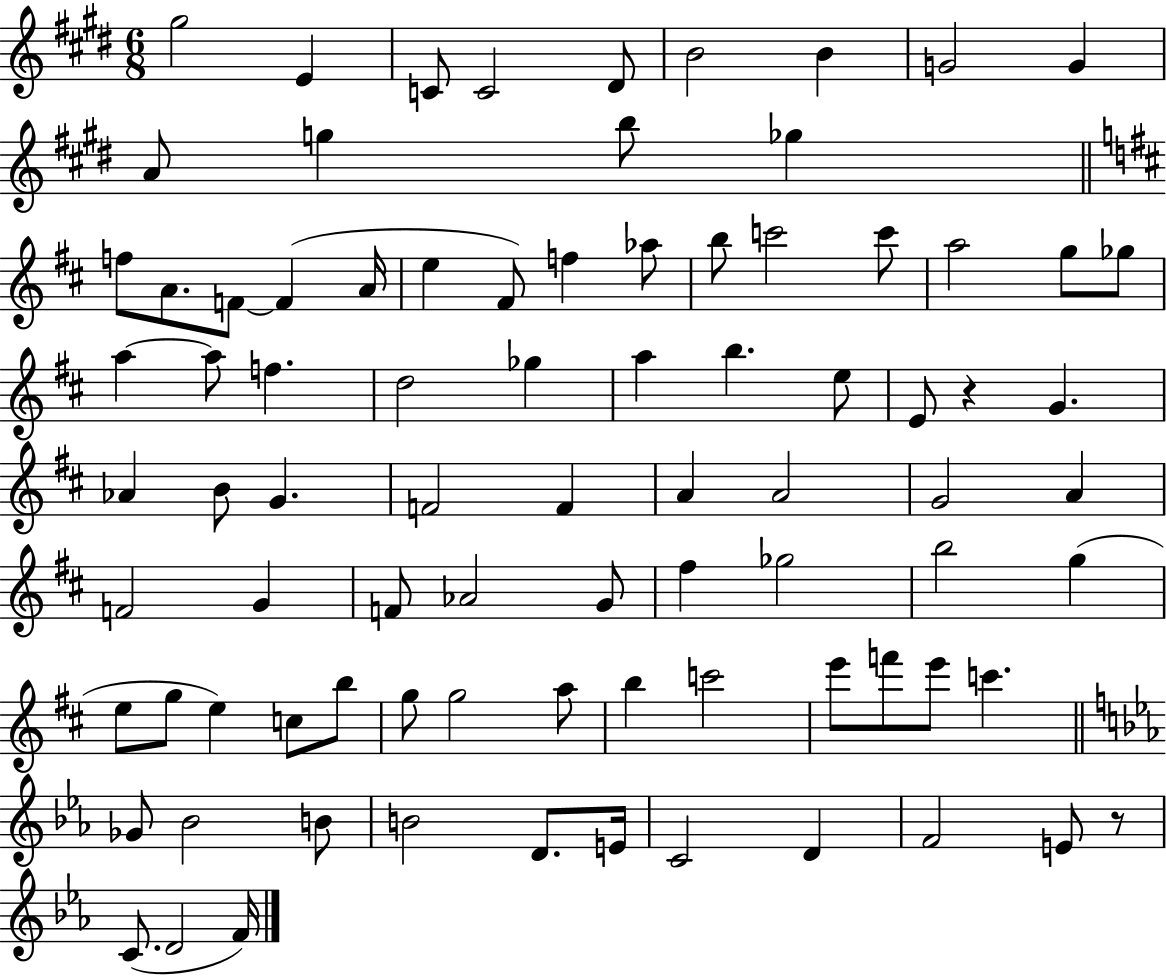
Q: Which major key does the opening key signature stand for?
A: E major